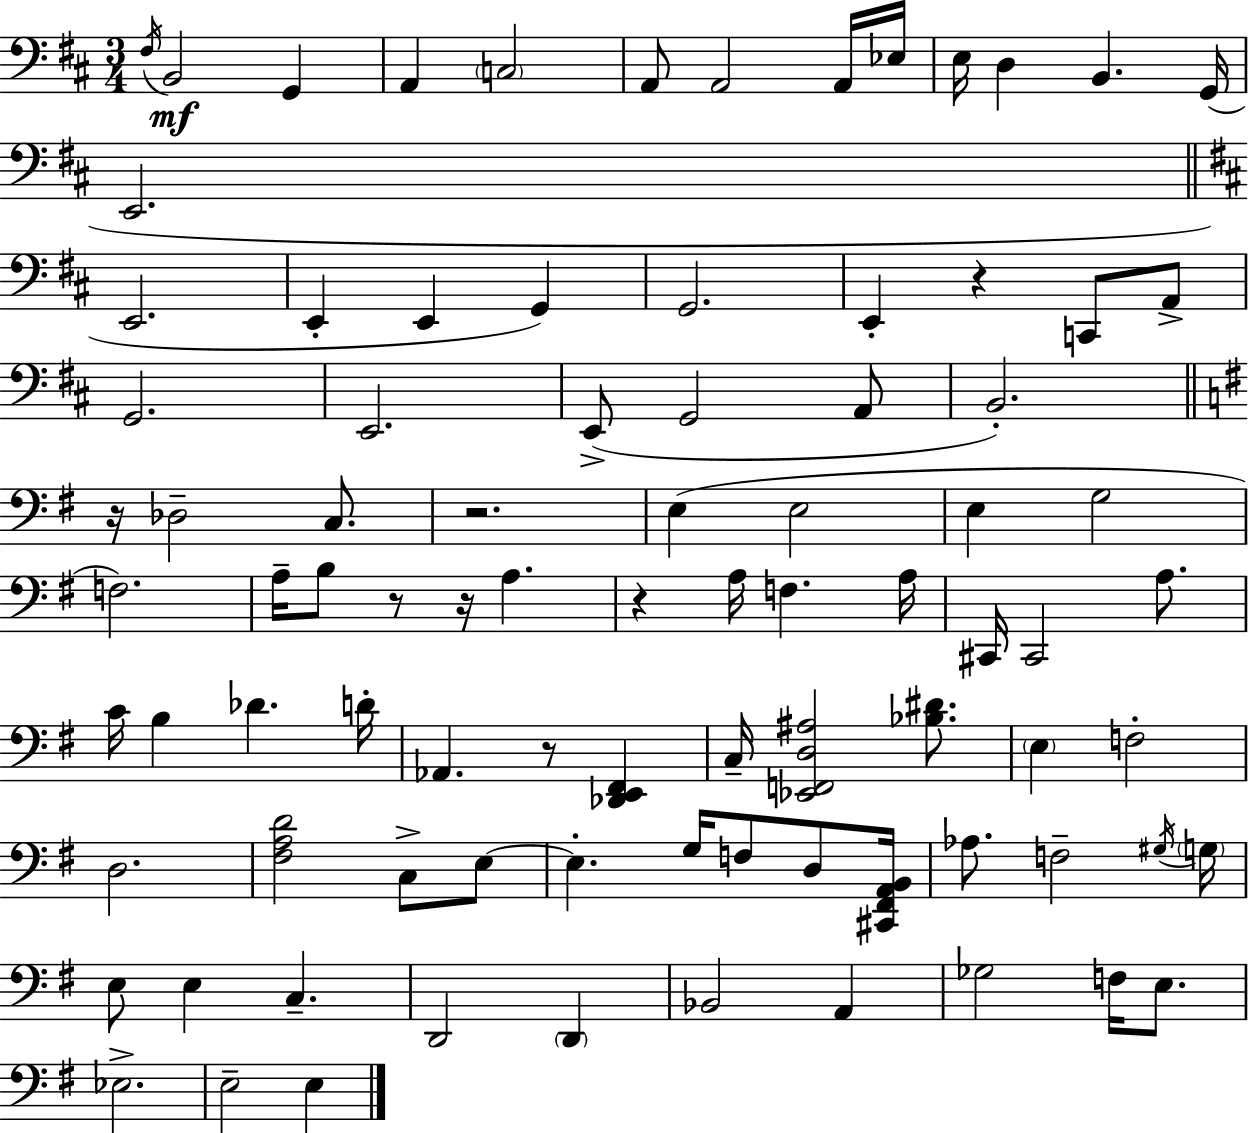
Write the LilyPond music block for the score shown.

{
  \clef bass
  \numericTimeSignature
  \time 3/4
  \key d \major
  \acciaccatura { fis16 }\mf b,2 g,4 | a,4 \parenthesize c2 | a,8 a,2 a,16 ees16 | e16 d4 b,4. g,16( | \break e,2. | \bar "||" \break \key d \major e,2. | e,4-. e,4 g,4) | g,2. | e,4-. r4 c,8 a,8-> | \break g,2. | e,2. | e,8->( g,2 a,8 | b,2.-.) | \break \bar "||" \break \key e \minor r16 des2-- c8. | r2. | e4( e2 | e4 g2 | \break f2.) | a16-- b8 r8 r16 a4. | r4 a16 f4. a16 | cis,16 cis,2 a8. | \break c'16 b4 des'4. d'16-. | aes,4. r8 <des, e, fis,>4 | c16-- <ees, f, d ais>2 <bes dis'>8. | \parenthesize e4 f2-. | \break d2. | <fis a d'>2 c8-> e8~ | e4.-. g16 f8 d8 <cis, fis, a, b,>16 | aes8. f2-- \acciaccatura { gis16 } \parenthesize g16 | \break e8 e4 c4.-- | d,2 \parenthesize d,4 | bes,2 a,4 | ges2 f16 e8. | \break ees2.-> | e2-- e4 | \bar "|."
}